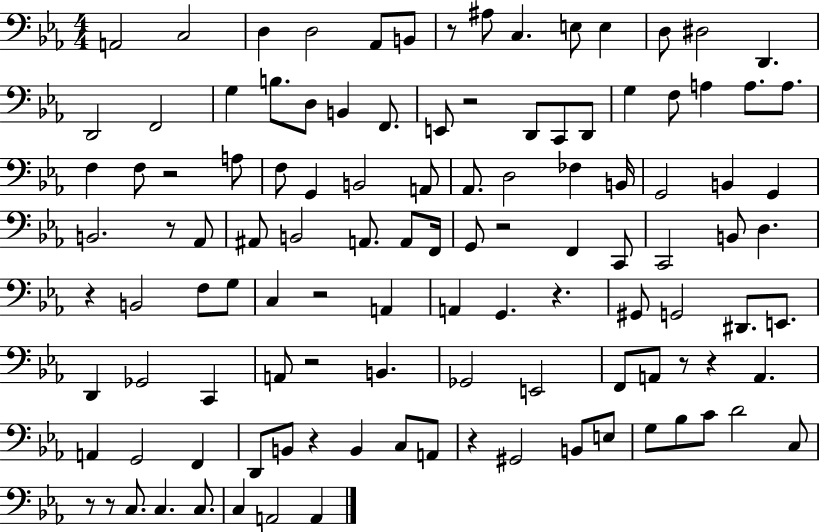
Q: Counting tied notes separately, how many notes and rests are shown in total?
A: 114